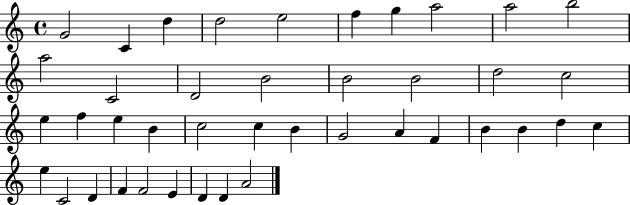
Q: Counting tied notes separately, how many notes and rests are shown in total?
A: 41